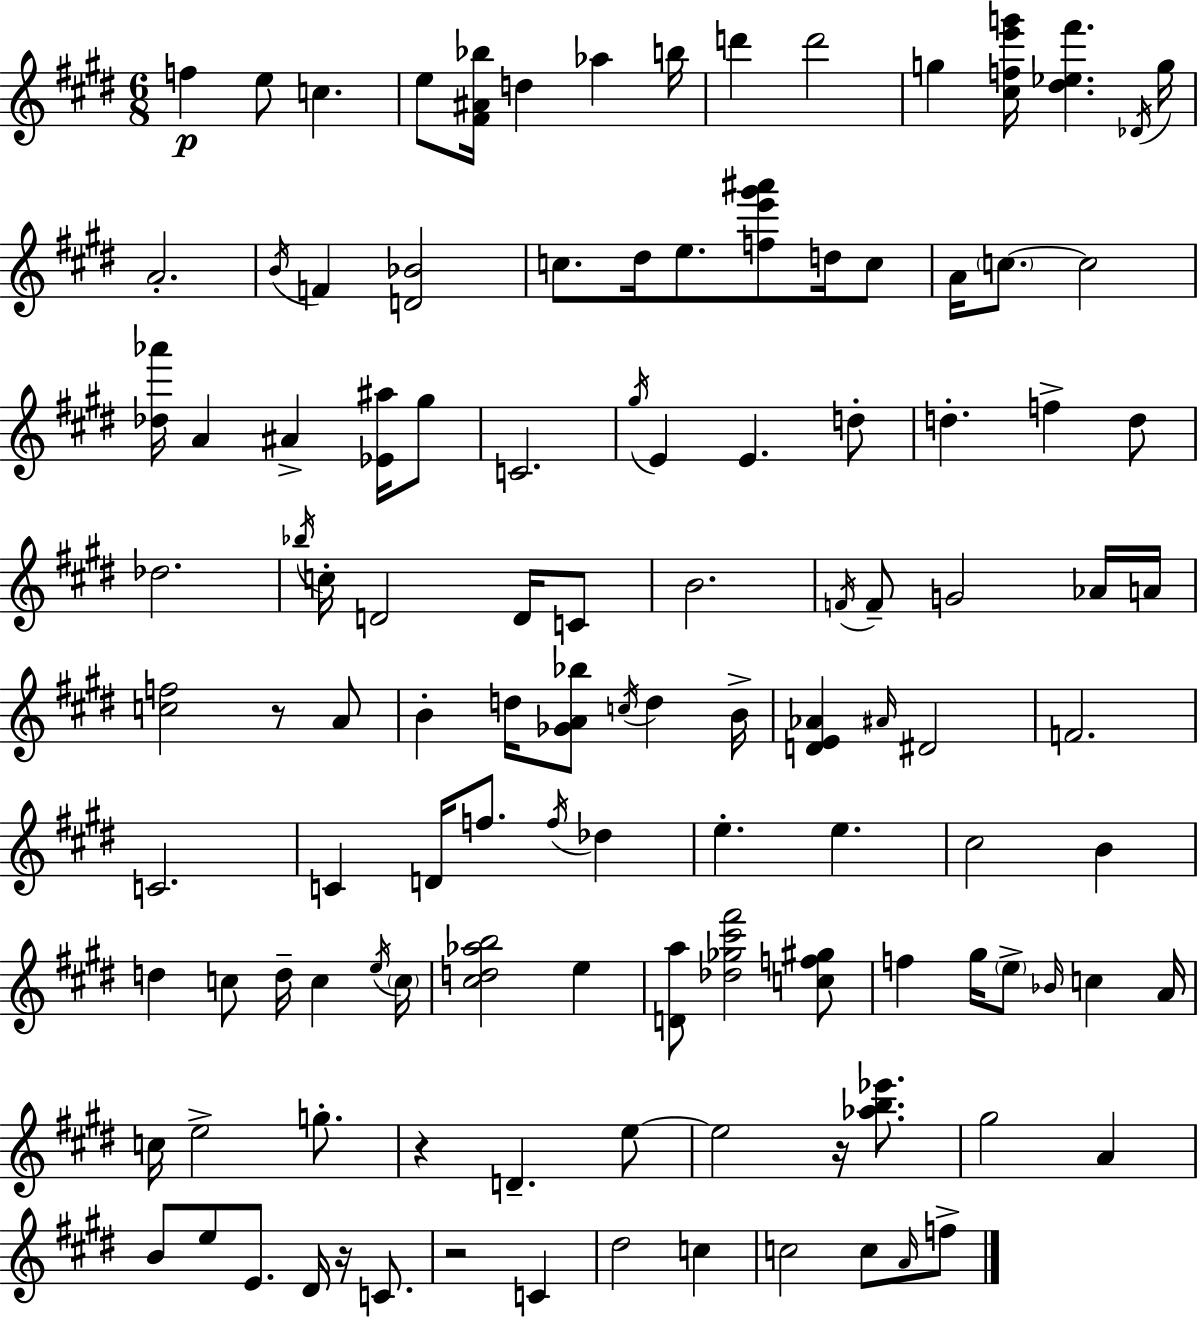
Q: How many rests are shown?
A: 5